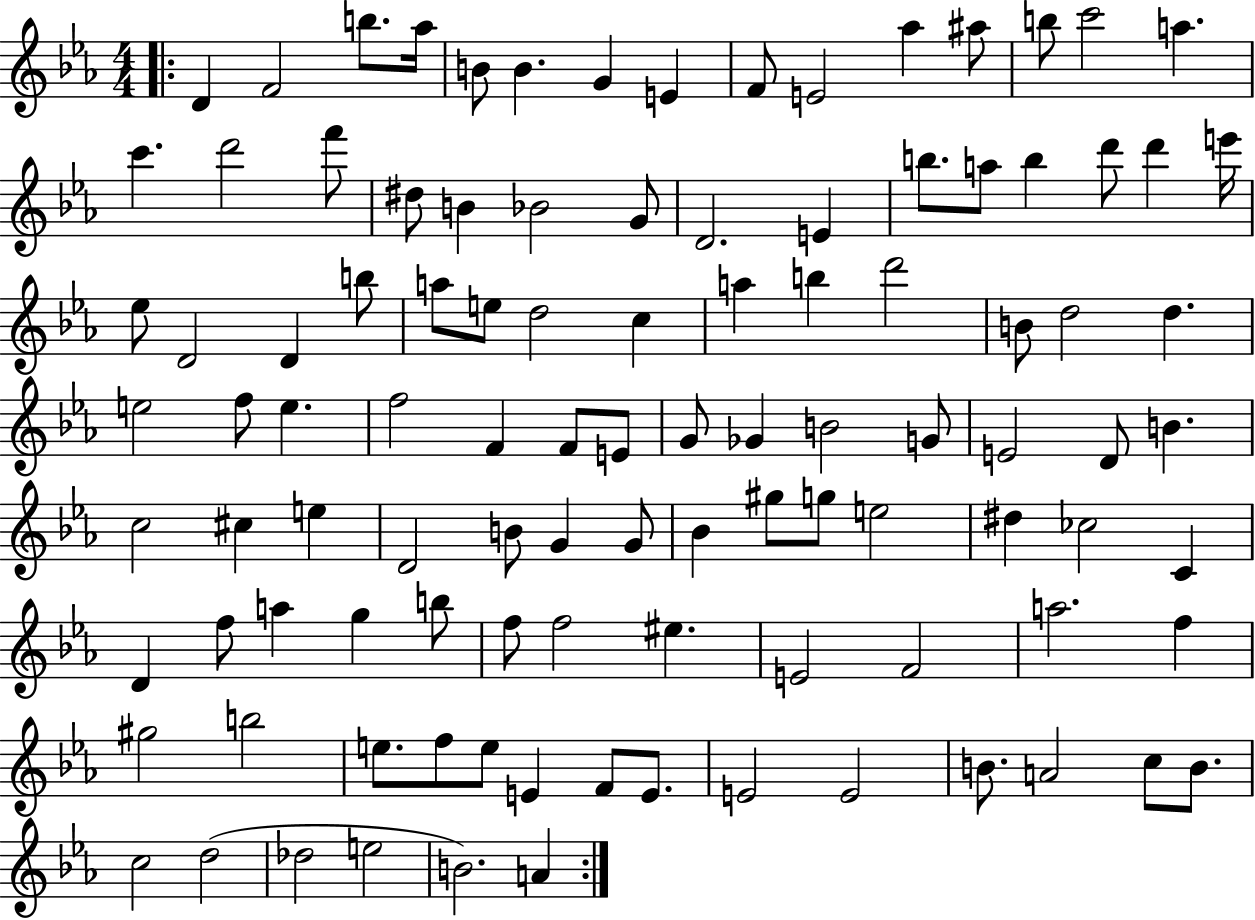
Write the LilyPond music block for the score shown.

{
  \clef treble
  \numericTimeSignature
  \time 4/4
  \key ees \major
  \repeat volta 2 { \bar ".|:" d'4 f'2 b''8. aes''16 | b'8 b'4. g'4 e'4 | f'8 e'2 aes''4 ais''8 | b''8 c'''2 a''4. | \break c'''4. d'''2 f'''8 | dis''8 b'4 bes'2 g'8 | d'2. e'4 | b''8. a''8 b''4 d'''8 d'''4 e'''16 | \break ees''8 d'2 d'4 b''8 | a''8 e''8 d''2 c''4 | a''4 b''4 d'''2 | b'8 d''2 d''4. | \break e''2 f''8 e''4. | f''2 f'4 f'8 e'8 | g'8 ges'4 b'2 g'8 | e'2 d'8 b'4. | \break c''2 cis''4 e''4 | d'2 b'8 g'4 g'8 | bes'4 gis''8 g''8 e''2 | dis''4 ces''2 c'4 | \break d'4 f''8 a''4 g''4 b''8 | f''8 f''2 eis''4. | e'2 f'2 | a''2. f''4 | \break gis''2 b''2 | e''8. f''8 e''8 e'4 f'8 e'8. | e'2 e'2 | b'8. a'2 c''8 b'8. | \break c''2 d''2( | des''2 e''2 | b'2.) a'4 | }
}